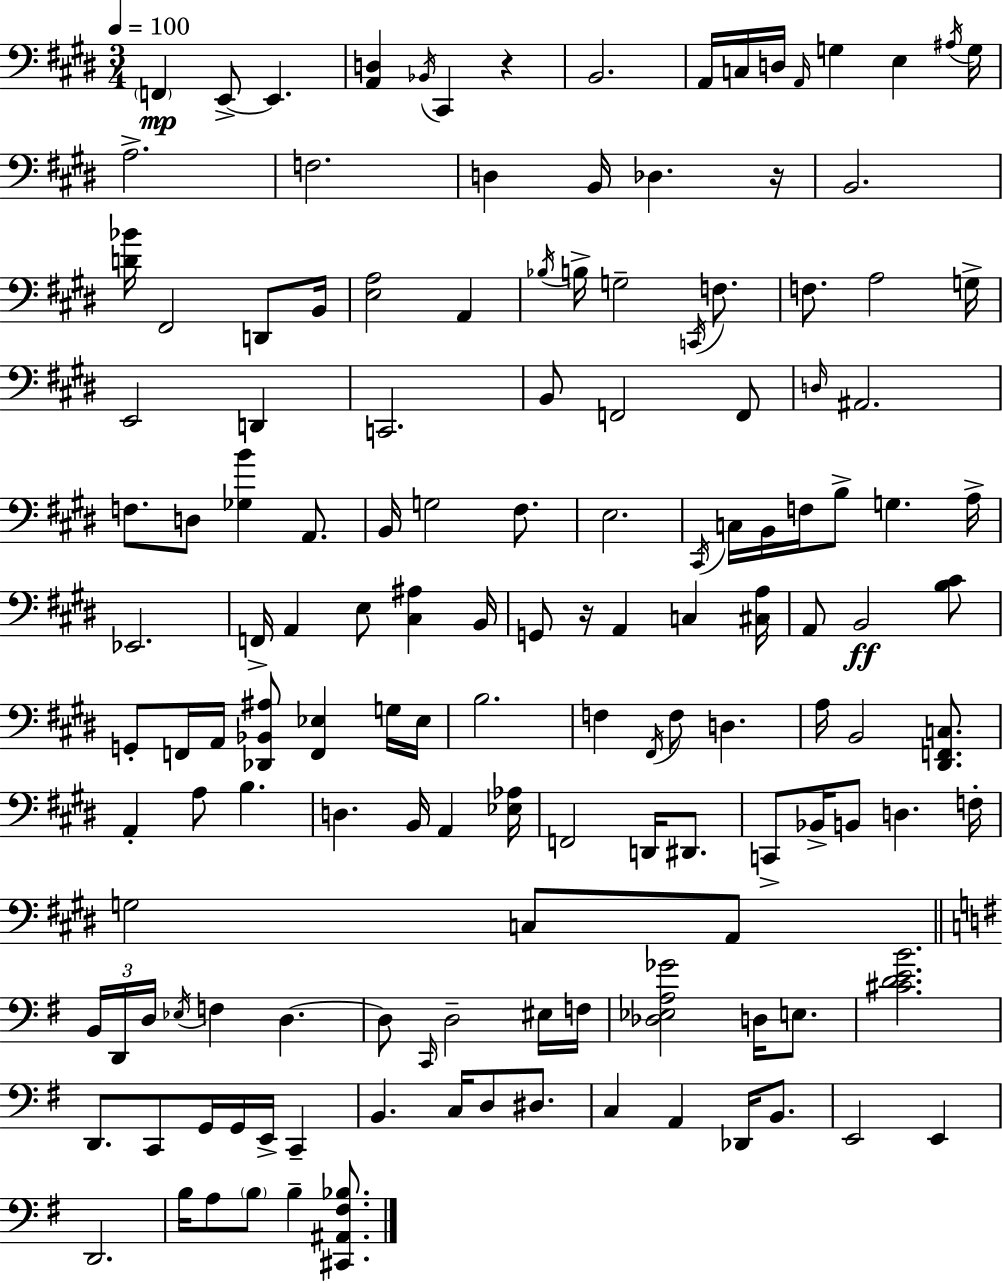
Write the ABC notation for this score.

X:1
T:
M:3/4
L:1/8
Q:1/4=100
K:E clef=bass
!mp!=F,,2 !accent!E,,- E,,3 | [A,,=D,]2 {/_B,,/2} C,,2 z2 | B,,6 | A,,/2 =C,/2 =D,/2 {A,,/2} =G,2 E,2 {/^A,/2} =G,/2 |
!accent!A,6 | =F,6 | =D,2 B,,/2 _D,3 z/2 | B,,6 |
[=D_B]/2 F,,4 =D,, =B,,/2 | [E,A,]4 A,,2 | {/_B,/2} !accent!=B,/2 !tenuto!=G,4 {/=C,,/2} =F,3/2 | =F,3/2 A,4 !accent!=G,/2 |
E,,4 =D,,2 | =C,,6 | B,, =F,,4 =F,, | {=D,/2} ^A,,6 |
=F,3/2 =D, [_G,B]2 A,,3/2 | B,,/2 =G,4 F,3/2 | E,6 | {/C,,/2} =C,/2 B,,/2 =F,/2 !accent!B, =G,3 !accent!A,/2 |
_E,,6 | !accent!=F,,/2 A,,2 E, [C,^A,]2 B,,/2 | =G,, z/2 A,,2 =C,2 [^C,A,]/2 | A,, !ff!B,,4 [B,C] |
.=G,, =F,,/2 A,,/2 [_D,,_B,,^A,] [=F,,_E,]2 =G,/2 _E,/2 | B,6 | =F,2 {/^F,,/2} =F, =D,3 | A,/2 B,,4 [D,,=F,,=C,]3/2 |
.A,,2 A, B,3 | =D,3 B,,/2 A,,2 [_E,_A,]/2 | =F,,4 =D,,/2 ^D,,3/2 | !accent!=C,, !accent!_B,,/2 =B,, =D,3 .=F,/2 |
=G,4 =C, A,, ||
K:G clef=bass
(3B,,/2 D,,/2 D,/2 {/_E,/2} =F,2 D,3- | D, {C,,/2} !tenuto!D,4 ^E,/2 =F,/2 | [_D,_E,A,_G]4 =D,/2 =E,3/2 | [^CDEB]6 |
D,,3/2 C,, G,,/2 G,,/2 !accent!E,,/2 !tenuto!C,,2 | B,,3 C,/2 D, ^D,3/2 | C,2 A,,2 _D,,/2 B,,3/2 | E,,4 E,,2 |
D,,6 | B,/2 A, B, !tenuto!B,2 [^C,,^A,,F,_B,]3/2 |]